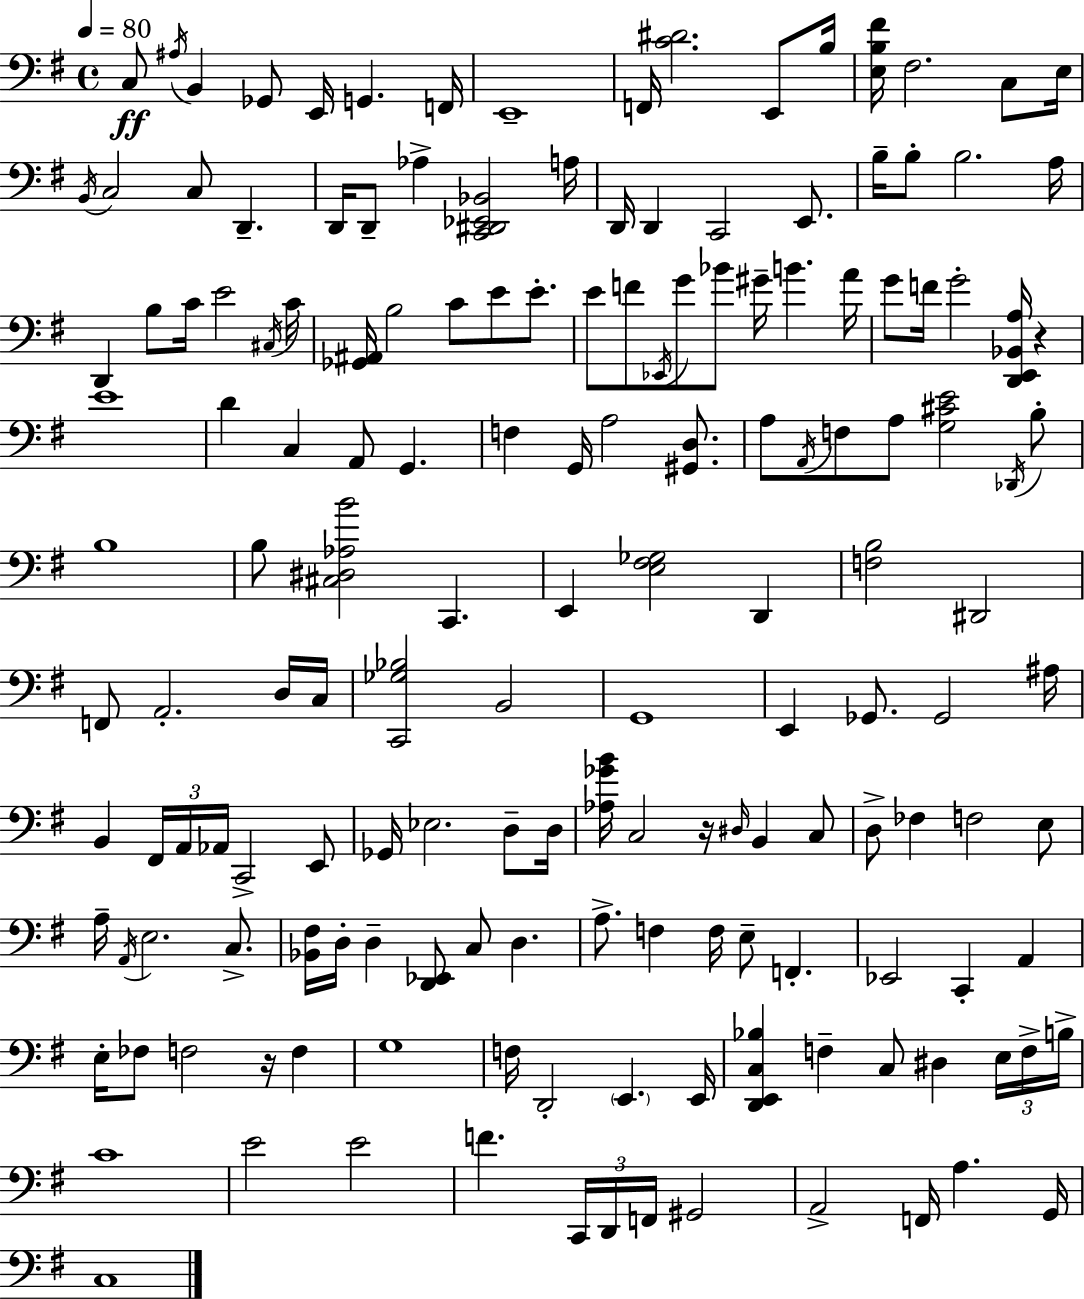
C3/e {A#3/s} B2/q Gb2/e E2/s G2/q. F2/s E2/w F2/s [C4,D#4]/h. E2/e B3/s [E3,B3,F#4]/s F#3/h. C3/e E3/s {B2/s} C3/h C3/e D2/q. D2/s D2/e Ab3/q [C2,D#2,Eb2,Bb2]/h A3/s D2/s D2/q C2/h E2/e. B3/s B3/e B3/h. A3/s D2/q B3/e C4/s E4/h {C#3/s} C4/s [Gb2,A#2]/s B3/h C4/e E4/e E4/e. E4/e F4/e {Eb2/s} G4/e Bb4/e G#4/s B4/q. A4/s G4/e F4/s G4/h [D2,E2,Bb2,A3]/s R/q E4/w D4/q C3/q A2/e G2/q. F3/q G2/s A3/h [G#2,D3]/e. A3/e {A2/s} F3/e A3/e [G3,C#4,E4]/h {Db2/s} B3/e B3/w B3/e [C#3,D#3,Ab3,B4]/h C2/q. E2/q [E3,F#3,Gb3]/h D2/q [F3,B3]/h D#2/h F2/e A2/h. D3/s C3/s [C2,Gb3,Bb3]/h B2/h G2/w E2/q Gb2/e. Gb2/h A#3/s B2/q 3(F#2/s A2/s Ab2/s) C2/h E2/e Gb2/s Eb3/h. D3/e D3/s [Ab3,Gb4,B4]/s C3/h R/s {D#3/s} B2/q C3/e D3/e Fb3/q F3/h E3/e A3/s {A2/s} E3/h. C3/e. [Bb2,F#3]/s D3/s D3/q [D2,Eb2]/e C3/e D3/q. A3/e. F3/q F3/s E3/e F2/q. Eb2/h C2/q A2/q E3/s Fb3/e F3/h R/s F3/q G3/w F3/s D2/h E2/q. E2/s [D2,E2,C3,Bb3]/q F3/q C3/e D#3/q 3(E3/s F3/s B3/s) C4/w E4/h E4/h F4/q. 3(C2/s D2/s F2/s) G#2/h A2/h F2/s A3/q. G2/s C3/w